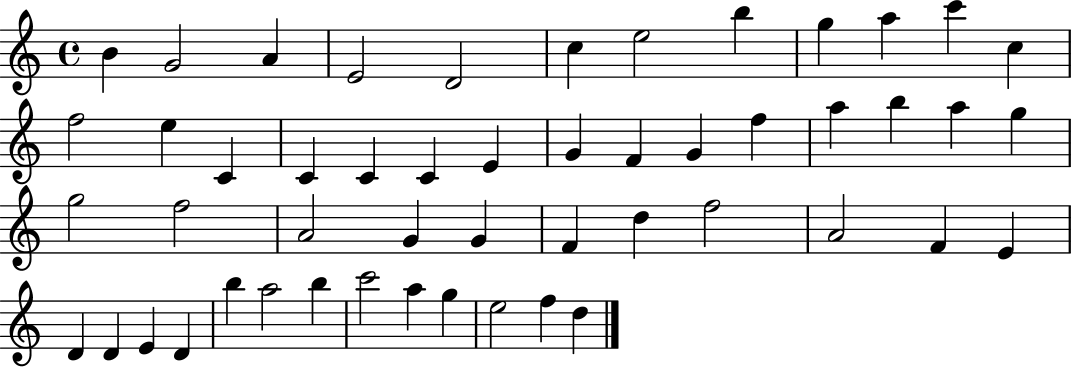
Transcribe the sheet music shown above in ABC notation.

X:1
T:
M:C
L:1/8
K:C
B2 G4 A2 | E4 D4 | c2 e4 b2 | g2 a2 c'2 c2 |
f4 e2 C2 | C2 C2 C2 E2 | G2 F2 G2 f2 | a2 b2 a2 g2 |
g4 f4 | A4 G2 G2 | F2 d2 f4 | A4 F2 E2 |
D2 D2 E2 D2 | b2 a4 b2 | c'4 a2 g2 | e4 f2 d2 |]